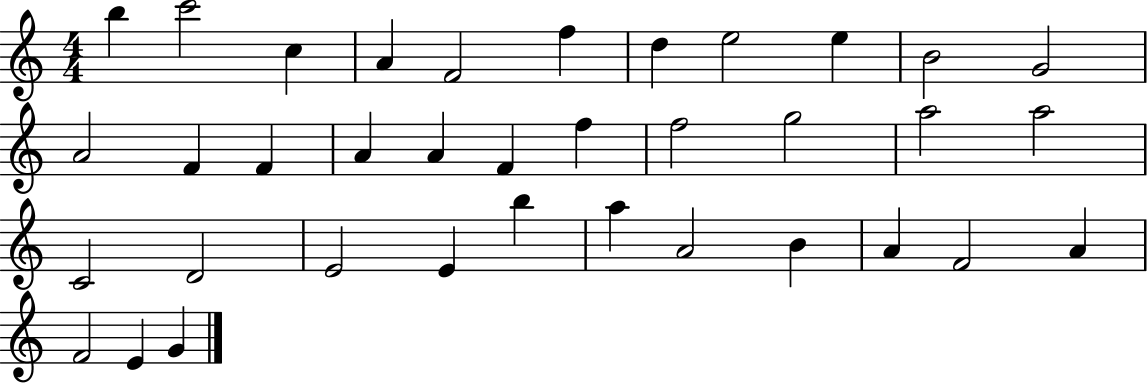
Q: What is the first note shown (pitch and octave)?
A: B5